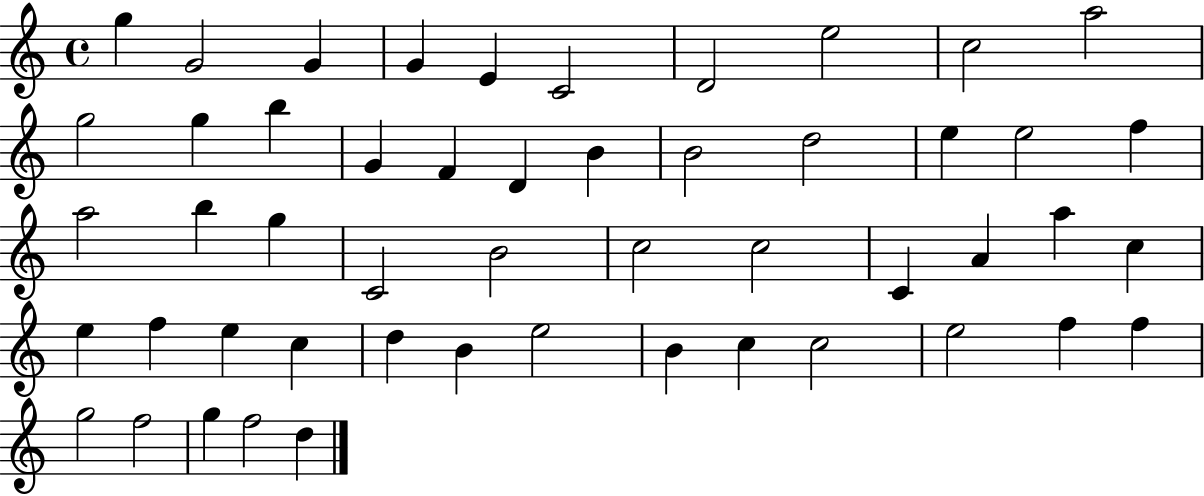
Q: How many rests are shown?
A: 0